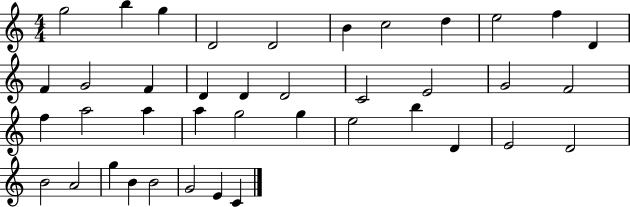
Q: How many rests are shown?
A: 0